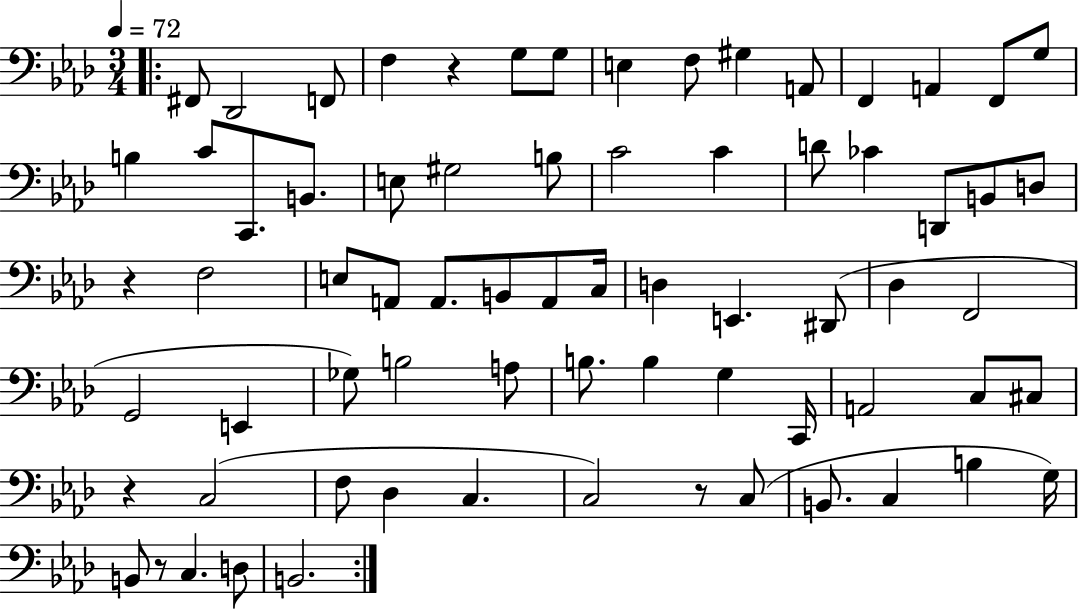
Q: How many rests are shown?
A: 5